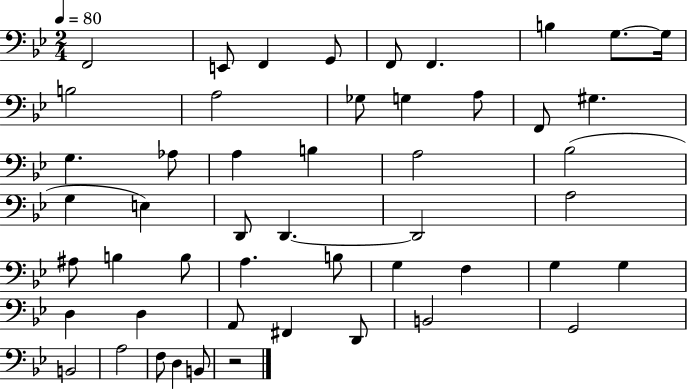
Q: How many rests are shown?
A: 1